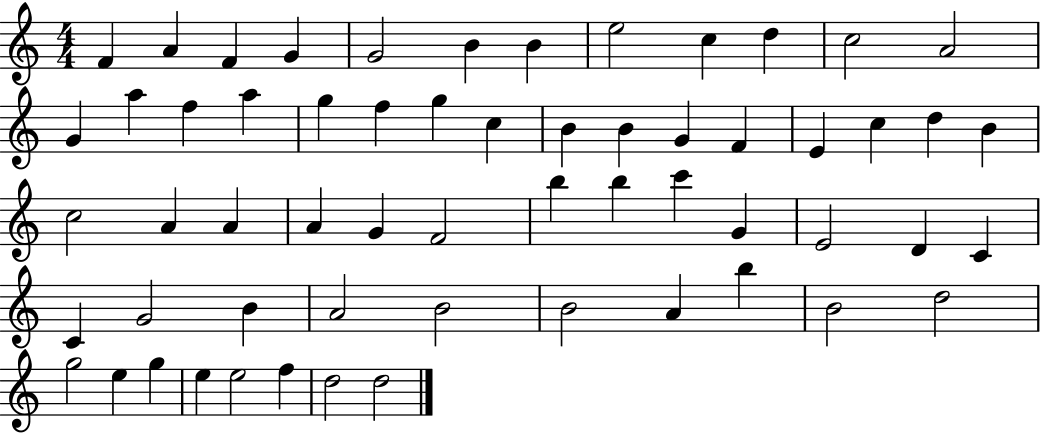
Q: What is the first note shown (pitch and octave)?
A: F4